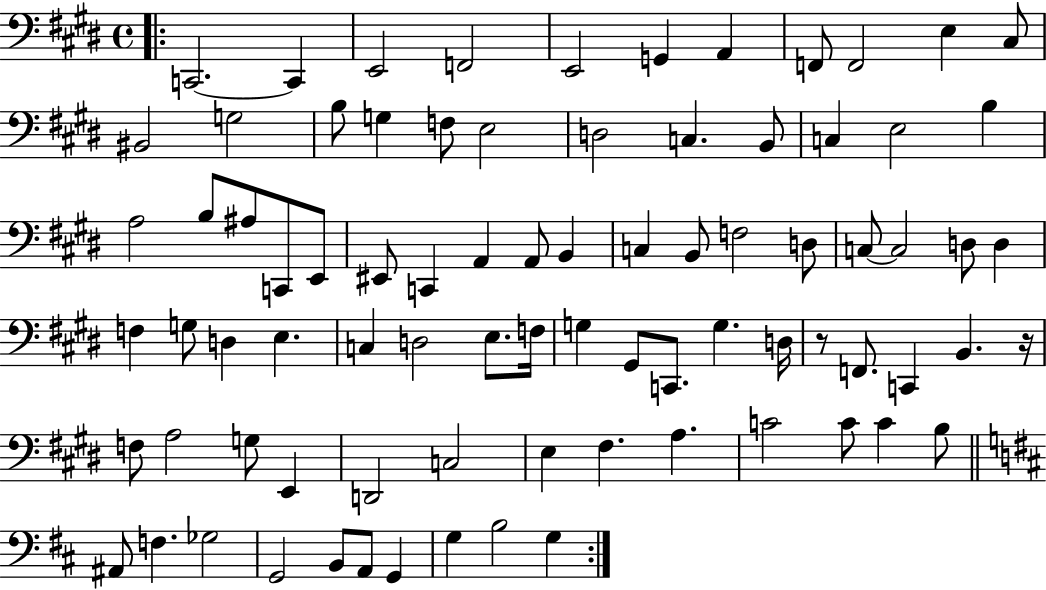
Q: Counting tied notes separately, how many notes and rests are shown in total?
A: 82